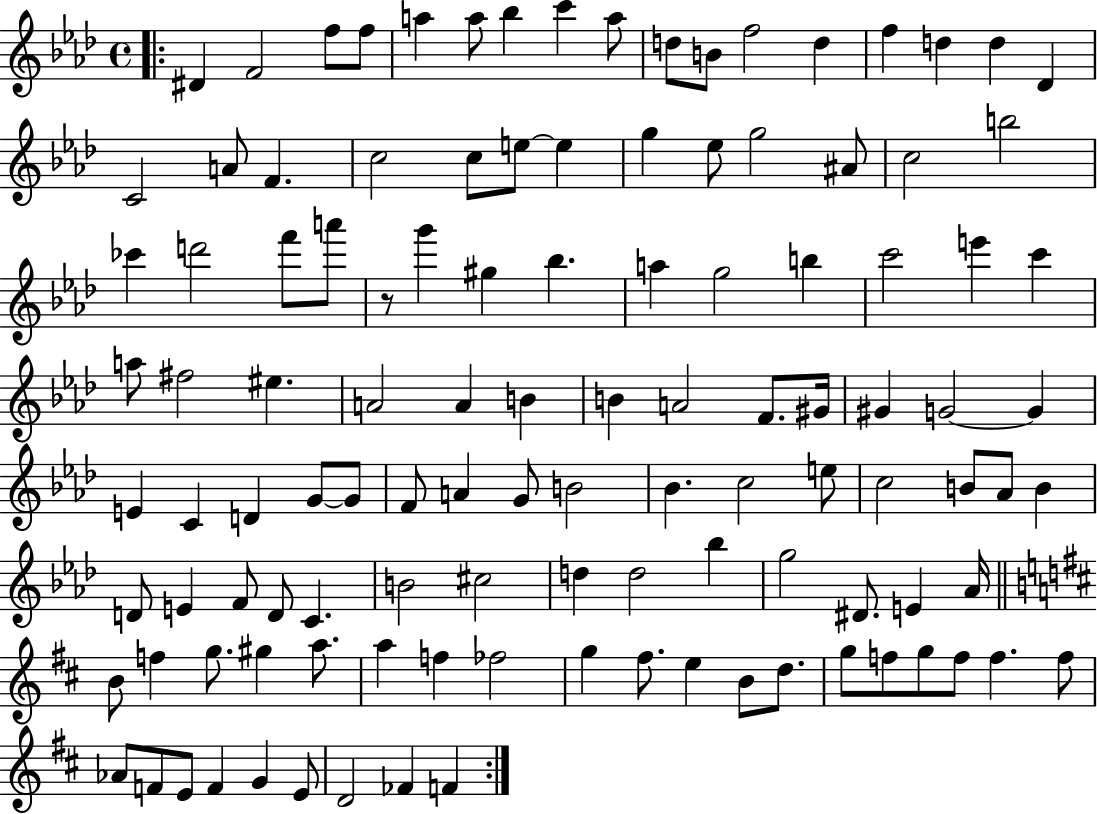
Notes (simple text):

D#4/q F4/h F5/e F5/e A5/q A5/e Bb5/q C6/q A5/e D5/e B4/e F5/h D5/q F5/q D5/q D5/q Db4/q C4/h A4/e F4/q. C5/h C5/e E5/e E5/q G5/q Eb5/e G5/h A#4/e C5/h B5/h Cb6/q D6/h F6/e A6/e R/e G6/q G#5/q Bb5/q. A5/q G5/h B5/q C6/h E6/q C6/q A5/e F#5/h E#5/q. A4/h A4/q B4/q B4/q A4/h F4/e. G#4/s G#4/q G4/h G4/q E4/q C4/q D4/q G4/e G4/e F4/e A4/q G4/e B4/h Bb4/q. C5/h E5/e C5/h B4/e Ab4/e B4/q D4/e E4/q F4/e D4/e C4/q. B4/h C#5/h D5/q D5/h Bb5/q G5/h D#4/e. E4/q Ab4/s B4/e F5/q G5/e. G#5/q A5/e. A5/q F5/q Fb5/h G5/q F#5/e. E5/q B4/e D5/e. G5/e F5/e G5/e F5/e F5/q. F5/e Ab4/e F4/e E4/e F4/q G4/q E4/e D4/h Fb4/q F4/q